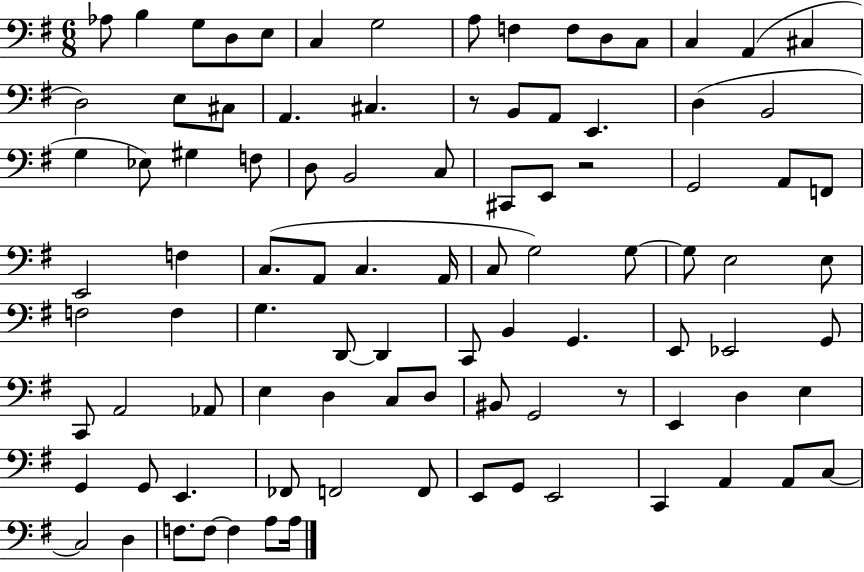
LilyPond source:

{
  \clef bass
  \numericTimeSignature
  \time 6/8
  \key g \major
  aes8 b4 g8 d8 e8 | c4 g2 | a8 f4 f8 d8 c8 | c4 a,4( cis4 | \break d2) e8 cis8 | a,4. cis4. | r8 b,8 a,8 e,4. | d4( b,2 | \break g4 ees8) gis4 f8 | d8 b,2 c8 | cis,8 e,8 r2 | g,2 a,8 f,8 | \break e,2 f4 | c8.( a,8 c4. a,16 | c8 g2) g8~ | g8 e2 e8 | \break f2 f4 | g4. d,8~ d,4 | c,8 b,4 g,4. | e,8 ees,2 g,8 | \break c,8 a,2 aes,8 | e4 d4 c8 d8 | bis,8 g,2 r8 | e,4 d4 e4 | \break g,4 g,8 e,4. | fes,8 f,2 f,8 | e,8 g,8 e,2 | c,4 a,4 a,8 c8~ | \break c2 d4 | f8. f8~ f4 a8 a16 | \bar "|."
}